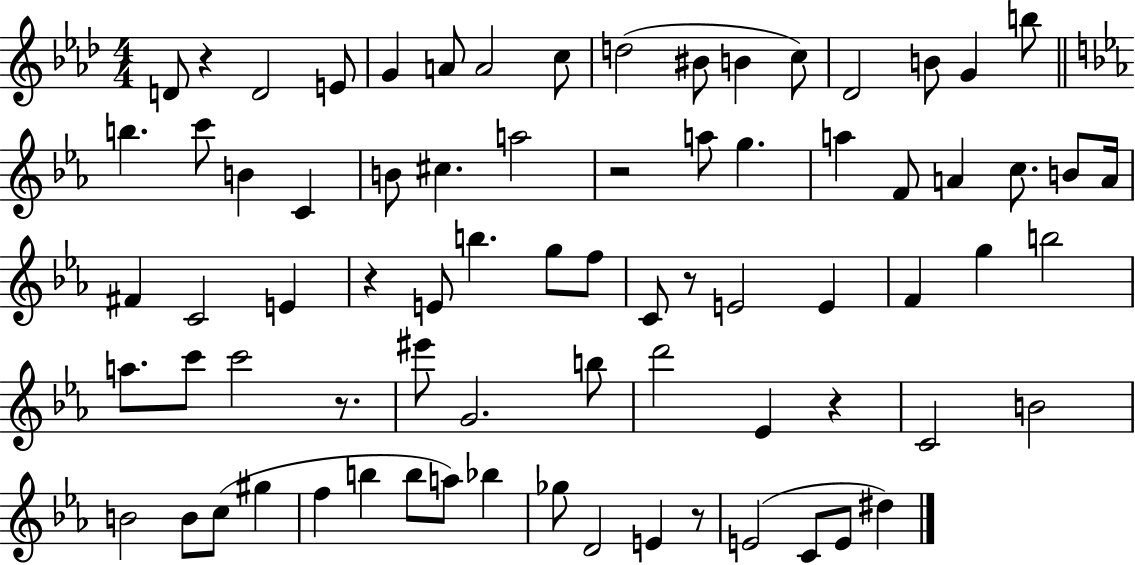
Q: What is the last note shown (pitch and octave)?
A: D#5